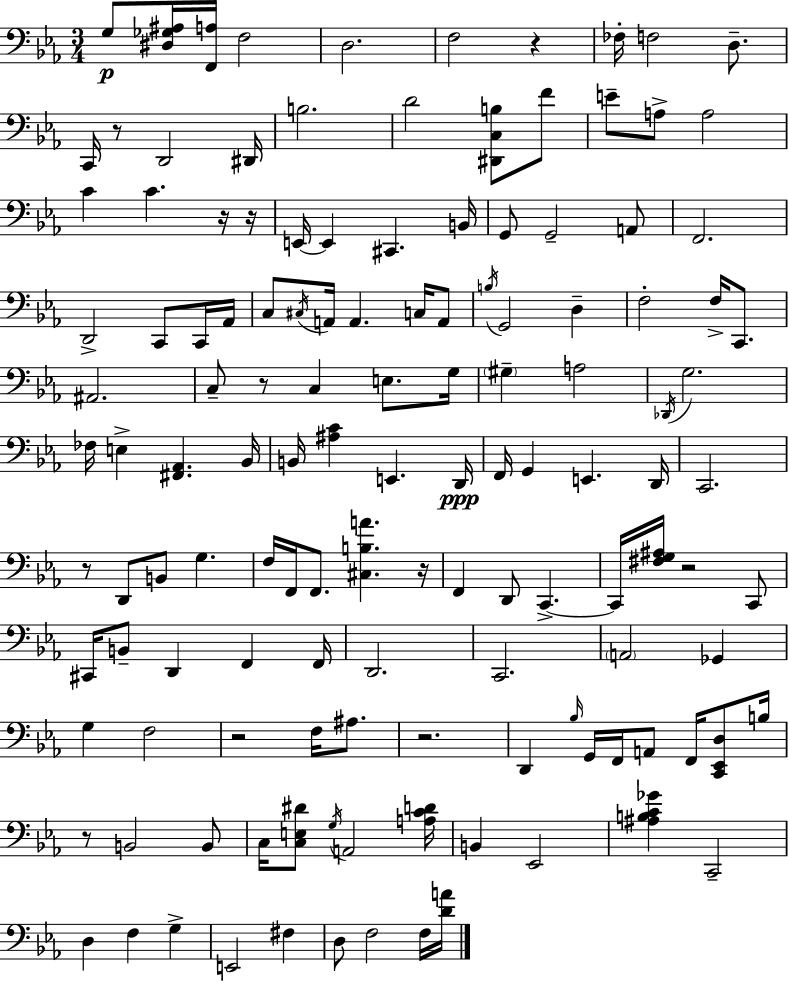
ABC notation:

X:1
T:
M:3/4
L:1/8
K:Eb clef=bass
!p!G, [^D,_G,^A,]/2 [F,,=A,]/2 F,4 | D,6 | F,4 z2 | ._F,/2 =F,4 !tenuto!D,3/2 |
C,,/2 z D,,4 ^D,,/2 | =B,6 | D4 [^D,,C,=B,] F | !tenuto!=E !accent!=A, =A,4 |
C2 C3 z/2 z/2 | =E,,/2- =E,,2 ^C,,3 =B,,/2 | G,, !tenuto!G,,4 =A,, | F,,6 |
!accent!D,,4 C,, C,,/2 A,,/2 | C, {/^C,/2} =A,,/2 =A,,3 =C,/2 =A,, | {/=B,/2} G,,4 !tenuto!D,2 | .F,4 !accent!F,/2 C,,3/2 |
^A,,6 | !tenuto!C, z C,2 =E,3/2 G,/2 | !tenuto!^G,2 =A,4 | {/_D,,/2} G,6 |
_F,/2 !accent!=E,2 [^F,,A,,]3 B,,/2 | =B,,/2 [^A,C]2 =E,,3 !ppp!D,,/2 | F,,/2 G,,2 =E,,3 D,,/2 | C,,6 |
z D,, =B,, G,3 | F,/2 F,,/2 F,,3/2 [^C,=B,=A]3 z/2 | F,,2 D,, !accent!C,,3- | C,,/2 [^F,G,^A,]/2 z4 C,, |
^C,,/2 !tenuto!=B,, D,,2 F,,2 F,,/2 | D,,6 | C,,6 | =A,,4 _G,,2 |
G,2 F,4 | z4 F,/2 ^A,3/2 | z6 | D,,2 {B,/2} G,,/2 F,,/2 =A,, F,,/2 [C,,E,,D,] =B,/2 |
z =B,,4 =B,, | C,/2 [C,=E,^D] {/G,/2} =A,,4 [=A,C=D]/2 | =B,,2 E,,4 | [^A,=B,C_G]2 !tenuto!C,,4 |
D,2 F,2 !accent!G,2 | =E,,4 ^F,2 | D, F,4 F,/2 [D=A]/2 |]